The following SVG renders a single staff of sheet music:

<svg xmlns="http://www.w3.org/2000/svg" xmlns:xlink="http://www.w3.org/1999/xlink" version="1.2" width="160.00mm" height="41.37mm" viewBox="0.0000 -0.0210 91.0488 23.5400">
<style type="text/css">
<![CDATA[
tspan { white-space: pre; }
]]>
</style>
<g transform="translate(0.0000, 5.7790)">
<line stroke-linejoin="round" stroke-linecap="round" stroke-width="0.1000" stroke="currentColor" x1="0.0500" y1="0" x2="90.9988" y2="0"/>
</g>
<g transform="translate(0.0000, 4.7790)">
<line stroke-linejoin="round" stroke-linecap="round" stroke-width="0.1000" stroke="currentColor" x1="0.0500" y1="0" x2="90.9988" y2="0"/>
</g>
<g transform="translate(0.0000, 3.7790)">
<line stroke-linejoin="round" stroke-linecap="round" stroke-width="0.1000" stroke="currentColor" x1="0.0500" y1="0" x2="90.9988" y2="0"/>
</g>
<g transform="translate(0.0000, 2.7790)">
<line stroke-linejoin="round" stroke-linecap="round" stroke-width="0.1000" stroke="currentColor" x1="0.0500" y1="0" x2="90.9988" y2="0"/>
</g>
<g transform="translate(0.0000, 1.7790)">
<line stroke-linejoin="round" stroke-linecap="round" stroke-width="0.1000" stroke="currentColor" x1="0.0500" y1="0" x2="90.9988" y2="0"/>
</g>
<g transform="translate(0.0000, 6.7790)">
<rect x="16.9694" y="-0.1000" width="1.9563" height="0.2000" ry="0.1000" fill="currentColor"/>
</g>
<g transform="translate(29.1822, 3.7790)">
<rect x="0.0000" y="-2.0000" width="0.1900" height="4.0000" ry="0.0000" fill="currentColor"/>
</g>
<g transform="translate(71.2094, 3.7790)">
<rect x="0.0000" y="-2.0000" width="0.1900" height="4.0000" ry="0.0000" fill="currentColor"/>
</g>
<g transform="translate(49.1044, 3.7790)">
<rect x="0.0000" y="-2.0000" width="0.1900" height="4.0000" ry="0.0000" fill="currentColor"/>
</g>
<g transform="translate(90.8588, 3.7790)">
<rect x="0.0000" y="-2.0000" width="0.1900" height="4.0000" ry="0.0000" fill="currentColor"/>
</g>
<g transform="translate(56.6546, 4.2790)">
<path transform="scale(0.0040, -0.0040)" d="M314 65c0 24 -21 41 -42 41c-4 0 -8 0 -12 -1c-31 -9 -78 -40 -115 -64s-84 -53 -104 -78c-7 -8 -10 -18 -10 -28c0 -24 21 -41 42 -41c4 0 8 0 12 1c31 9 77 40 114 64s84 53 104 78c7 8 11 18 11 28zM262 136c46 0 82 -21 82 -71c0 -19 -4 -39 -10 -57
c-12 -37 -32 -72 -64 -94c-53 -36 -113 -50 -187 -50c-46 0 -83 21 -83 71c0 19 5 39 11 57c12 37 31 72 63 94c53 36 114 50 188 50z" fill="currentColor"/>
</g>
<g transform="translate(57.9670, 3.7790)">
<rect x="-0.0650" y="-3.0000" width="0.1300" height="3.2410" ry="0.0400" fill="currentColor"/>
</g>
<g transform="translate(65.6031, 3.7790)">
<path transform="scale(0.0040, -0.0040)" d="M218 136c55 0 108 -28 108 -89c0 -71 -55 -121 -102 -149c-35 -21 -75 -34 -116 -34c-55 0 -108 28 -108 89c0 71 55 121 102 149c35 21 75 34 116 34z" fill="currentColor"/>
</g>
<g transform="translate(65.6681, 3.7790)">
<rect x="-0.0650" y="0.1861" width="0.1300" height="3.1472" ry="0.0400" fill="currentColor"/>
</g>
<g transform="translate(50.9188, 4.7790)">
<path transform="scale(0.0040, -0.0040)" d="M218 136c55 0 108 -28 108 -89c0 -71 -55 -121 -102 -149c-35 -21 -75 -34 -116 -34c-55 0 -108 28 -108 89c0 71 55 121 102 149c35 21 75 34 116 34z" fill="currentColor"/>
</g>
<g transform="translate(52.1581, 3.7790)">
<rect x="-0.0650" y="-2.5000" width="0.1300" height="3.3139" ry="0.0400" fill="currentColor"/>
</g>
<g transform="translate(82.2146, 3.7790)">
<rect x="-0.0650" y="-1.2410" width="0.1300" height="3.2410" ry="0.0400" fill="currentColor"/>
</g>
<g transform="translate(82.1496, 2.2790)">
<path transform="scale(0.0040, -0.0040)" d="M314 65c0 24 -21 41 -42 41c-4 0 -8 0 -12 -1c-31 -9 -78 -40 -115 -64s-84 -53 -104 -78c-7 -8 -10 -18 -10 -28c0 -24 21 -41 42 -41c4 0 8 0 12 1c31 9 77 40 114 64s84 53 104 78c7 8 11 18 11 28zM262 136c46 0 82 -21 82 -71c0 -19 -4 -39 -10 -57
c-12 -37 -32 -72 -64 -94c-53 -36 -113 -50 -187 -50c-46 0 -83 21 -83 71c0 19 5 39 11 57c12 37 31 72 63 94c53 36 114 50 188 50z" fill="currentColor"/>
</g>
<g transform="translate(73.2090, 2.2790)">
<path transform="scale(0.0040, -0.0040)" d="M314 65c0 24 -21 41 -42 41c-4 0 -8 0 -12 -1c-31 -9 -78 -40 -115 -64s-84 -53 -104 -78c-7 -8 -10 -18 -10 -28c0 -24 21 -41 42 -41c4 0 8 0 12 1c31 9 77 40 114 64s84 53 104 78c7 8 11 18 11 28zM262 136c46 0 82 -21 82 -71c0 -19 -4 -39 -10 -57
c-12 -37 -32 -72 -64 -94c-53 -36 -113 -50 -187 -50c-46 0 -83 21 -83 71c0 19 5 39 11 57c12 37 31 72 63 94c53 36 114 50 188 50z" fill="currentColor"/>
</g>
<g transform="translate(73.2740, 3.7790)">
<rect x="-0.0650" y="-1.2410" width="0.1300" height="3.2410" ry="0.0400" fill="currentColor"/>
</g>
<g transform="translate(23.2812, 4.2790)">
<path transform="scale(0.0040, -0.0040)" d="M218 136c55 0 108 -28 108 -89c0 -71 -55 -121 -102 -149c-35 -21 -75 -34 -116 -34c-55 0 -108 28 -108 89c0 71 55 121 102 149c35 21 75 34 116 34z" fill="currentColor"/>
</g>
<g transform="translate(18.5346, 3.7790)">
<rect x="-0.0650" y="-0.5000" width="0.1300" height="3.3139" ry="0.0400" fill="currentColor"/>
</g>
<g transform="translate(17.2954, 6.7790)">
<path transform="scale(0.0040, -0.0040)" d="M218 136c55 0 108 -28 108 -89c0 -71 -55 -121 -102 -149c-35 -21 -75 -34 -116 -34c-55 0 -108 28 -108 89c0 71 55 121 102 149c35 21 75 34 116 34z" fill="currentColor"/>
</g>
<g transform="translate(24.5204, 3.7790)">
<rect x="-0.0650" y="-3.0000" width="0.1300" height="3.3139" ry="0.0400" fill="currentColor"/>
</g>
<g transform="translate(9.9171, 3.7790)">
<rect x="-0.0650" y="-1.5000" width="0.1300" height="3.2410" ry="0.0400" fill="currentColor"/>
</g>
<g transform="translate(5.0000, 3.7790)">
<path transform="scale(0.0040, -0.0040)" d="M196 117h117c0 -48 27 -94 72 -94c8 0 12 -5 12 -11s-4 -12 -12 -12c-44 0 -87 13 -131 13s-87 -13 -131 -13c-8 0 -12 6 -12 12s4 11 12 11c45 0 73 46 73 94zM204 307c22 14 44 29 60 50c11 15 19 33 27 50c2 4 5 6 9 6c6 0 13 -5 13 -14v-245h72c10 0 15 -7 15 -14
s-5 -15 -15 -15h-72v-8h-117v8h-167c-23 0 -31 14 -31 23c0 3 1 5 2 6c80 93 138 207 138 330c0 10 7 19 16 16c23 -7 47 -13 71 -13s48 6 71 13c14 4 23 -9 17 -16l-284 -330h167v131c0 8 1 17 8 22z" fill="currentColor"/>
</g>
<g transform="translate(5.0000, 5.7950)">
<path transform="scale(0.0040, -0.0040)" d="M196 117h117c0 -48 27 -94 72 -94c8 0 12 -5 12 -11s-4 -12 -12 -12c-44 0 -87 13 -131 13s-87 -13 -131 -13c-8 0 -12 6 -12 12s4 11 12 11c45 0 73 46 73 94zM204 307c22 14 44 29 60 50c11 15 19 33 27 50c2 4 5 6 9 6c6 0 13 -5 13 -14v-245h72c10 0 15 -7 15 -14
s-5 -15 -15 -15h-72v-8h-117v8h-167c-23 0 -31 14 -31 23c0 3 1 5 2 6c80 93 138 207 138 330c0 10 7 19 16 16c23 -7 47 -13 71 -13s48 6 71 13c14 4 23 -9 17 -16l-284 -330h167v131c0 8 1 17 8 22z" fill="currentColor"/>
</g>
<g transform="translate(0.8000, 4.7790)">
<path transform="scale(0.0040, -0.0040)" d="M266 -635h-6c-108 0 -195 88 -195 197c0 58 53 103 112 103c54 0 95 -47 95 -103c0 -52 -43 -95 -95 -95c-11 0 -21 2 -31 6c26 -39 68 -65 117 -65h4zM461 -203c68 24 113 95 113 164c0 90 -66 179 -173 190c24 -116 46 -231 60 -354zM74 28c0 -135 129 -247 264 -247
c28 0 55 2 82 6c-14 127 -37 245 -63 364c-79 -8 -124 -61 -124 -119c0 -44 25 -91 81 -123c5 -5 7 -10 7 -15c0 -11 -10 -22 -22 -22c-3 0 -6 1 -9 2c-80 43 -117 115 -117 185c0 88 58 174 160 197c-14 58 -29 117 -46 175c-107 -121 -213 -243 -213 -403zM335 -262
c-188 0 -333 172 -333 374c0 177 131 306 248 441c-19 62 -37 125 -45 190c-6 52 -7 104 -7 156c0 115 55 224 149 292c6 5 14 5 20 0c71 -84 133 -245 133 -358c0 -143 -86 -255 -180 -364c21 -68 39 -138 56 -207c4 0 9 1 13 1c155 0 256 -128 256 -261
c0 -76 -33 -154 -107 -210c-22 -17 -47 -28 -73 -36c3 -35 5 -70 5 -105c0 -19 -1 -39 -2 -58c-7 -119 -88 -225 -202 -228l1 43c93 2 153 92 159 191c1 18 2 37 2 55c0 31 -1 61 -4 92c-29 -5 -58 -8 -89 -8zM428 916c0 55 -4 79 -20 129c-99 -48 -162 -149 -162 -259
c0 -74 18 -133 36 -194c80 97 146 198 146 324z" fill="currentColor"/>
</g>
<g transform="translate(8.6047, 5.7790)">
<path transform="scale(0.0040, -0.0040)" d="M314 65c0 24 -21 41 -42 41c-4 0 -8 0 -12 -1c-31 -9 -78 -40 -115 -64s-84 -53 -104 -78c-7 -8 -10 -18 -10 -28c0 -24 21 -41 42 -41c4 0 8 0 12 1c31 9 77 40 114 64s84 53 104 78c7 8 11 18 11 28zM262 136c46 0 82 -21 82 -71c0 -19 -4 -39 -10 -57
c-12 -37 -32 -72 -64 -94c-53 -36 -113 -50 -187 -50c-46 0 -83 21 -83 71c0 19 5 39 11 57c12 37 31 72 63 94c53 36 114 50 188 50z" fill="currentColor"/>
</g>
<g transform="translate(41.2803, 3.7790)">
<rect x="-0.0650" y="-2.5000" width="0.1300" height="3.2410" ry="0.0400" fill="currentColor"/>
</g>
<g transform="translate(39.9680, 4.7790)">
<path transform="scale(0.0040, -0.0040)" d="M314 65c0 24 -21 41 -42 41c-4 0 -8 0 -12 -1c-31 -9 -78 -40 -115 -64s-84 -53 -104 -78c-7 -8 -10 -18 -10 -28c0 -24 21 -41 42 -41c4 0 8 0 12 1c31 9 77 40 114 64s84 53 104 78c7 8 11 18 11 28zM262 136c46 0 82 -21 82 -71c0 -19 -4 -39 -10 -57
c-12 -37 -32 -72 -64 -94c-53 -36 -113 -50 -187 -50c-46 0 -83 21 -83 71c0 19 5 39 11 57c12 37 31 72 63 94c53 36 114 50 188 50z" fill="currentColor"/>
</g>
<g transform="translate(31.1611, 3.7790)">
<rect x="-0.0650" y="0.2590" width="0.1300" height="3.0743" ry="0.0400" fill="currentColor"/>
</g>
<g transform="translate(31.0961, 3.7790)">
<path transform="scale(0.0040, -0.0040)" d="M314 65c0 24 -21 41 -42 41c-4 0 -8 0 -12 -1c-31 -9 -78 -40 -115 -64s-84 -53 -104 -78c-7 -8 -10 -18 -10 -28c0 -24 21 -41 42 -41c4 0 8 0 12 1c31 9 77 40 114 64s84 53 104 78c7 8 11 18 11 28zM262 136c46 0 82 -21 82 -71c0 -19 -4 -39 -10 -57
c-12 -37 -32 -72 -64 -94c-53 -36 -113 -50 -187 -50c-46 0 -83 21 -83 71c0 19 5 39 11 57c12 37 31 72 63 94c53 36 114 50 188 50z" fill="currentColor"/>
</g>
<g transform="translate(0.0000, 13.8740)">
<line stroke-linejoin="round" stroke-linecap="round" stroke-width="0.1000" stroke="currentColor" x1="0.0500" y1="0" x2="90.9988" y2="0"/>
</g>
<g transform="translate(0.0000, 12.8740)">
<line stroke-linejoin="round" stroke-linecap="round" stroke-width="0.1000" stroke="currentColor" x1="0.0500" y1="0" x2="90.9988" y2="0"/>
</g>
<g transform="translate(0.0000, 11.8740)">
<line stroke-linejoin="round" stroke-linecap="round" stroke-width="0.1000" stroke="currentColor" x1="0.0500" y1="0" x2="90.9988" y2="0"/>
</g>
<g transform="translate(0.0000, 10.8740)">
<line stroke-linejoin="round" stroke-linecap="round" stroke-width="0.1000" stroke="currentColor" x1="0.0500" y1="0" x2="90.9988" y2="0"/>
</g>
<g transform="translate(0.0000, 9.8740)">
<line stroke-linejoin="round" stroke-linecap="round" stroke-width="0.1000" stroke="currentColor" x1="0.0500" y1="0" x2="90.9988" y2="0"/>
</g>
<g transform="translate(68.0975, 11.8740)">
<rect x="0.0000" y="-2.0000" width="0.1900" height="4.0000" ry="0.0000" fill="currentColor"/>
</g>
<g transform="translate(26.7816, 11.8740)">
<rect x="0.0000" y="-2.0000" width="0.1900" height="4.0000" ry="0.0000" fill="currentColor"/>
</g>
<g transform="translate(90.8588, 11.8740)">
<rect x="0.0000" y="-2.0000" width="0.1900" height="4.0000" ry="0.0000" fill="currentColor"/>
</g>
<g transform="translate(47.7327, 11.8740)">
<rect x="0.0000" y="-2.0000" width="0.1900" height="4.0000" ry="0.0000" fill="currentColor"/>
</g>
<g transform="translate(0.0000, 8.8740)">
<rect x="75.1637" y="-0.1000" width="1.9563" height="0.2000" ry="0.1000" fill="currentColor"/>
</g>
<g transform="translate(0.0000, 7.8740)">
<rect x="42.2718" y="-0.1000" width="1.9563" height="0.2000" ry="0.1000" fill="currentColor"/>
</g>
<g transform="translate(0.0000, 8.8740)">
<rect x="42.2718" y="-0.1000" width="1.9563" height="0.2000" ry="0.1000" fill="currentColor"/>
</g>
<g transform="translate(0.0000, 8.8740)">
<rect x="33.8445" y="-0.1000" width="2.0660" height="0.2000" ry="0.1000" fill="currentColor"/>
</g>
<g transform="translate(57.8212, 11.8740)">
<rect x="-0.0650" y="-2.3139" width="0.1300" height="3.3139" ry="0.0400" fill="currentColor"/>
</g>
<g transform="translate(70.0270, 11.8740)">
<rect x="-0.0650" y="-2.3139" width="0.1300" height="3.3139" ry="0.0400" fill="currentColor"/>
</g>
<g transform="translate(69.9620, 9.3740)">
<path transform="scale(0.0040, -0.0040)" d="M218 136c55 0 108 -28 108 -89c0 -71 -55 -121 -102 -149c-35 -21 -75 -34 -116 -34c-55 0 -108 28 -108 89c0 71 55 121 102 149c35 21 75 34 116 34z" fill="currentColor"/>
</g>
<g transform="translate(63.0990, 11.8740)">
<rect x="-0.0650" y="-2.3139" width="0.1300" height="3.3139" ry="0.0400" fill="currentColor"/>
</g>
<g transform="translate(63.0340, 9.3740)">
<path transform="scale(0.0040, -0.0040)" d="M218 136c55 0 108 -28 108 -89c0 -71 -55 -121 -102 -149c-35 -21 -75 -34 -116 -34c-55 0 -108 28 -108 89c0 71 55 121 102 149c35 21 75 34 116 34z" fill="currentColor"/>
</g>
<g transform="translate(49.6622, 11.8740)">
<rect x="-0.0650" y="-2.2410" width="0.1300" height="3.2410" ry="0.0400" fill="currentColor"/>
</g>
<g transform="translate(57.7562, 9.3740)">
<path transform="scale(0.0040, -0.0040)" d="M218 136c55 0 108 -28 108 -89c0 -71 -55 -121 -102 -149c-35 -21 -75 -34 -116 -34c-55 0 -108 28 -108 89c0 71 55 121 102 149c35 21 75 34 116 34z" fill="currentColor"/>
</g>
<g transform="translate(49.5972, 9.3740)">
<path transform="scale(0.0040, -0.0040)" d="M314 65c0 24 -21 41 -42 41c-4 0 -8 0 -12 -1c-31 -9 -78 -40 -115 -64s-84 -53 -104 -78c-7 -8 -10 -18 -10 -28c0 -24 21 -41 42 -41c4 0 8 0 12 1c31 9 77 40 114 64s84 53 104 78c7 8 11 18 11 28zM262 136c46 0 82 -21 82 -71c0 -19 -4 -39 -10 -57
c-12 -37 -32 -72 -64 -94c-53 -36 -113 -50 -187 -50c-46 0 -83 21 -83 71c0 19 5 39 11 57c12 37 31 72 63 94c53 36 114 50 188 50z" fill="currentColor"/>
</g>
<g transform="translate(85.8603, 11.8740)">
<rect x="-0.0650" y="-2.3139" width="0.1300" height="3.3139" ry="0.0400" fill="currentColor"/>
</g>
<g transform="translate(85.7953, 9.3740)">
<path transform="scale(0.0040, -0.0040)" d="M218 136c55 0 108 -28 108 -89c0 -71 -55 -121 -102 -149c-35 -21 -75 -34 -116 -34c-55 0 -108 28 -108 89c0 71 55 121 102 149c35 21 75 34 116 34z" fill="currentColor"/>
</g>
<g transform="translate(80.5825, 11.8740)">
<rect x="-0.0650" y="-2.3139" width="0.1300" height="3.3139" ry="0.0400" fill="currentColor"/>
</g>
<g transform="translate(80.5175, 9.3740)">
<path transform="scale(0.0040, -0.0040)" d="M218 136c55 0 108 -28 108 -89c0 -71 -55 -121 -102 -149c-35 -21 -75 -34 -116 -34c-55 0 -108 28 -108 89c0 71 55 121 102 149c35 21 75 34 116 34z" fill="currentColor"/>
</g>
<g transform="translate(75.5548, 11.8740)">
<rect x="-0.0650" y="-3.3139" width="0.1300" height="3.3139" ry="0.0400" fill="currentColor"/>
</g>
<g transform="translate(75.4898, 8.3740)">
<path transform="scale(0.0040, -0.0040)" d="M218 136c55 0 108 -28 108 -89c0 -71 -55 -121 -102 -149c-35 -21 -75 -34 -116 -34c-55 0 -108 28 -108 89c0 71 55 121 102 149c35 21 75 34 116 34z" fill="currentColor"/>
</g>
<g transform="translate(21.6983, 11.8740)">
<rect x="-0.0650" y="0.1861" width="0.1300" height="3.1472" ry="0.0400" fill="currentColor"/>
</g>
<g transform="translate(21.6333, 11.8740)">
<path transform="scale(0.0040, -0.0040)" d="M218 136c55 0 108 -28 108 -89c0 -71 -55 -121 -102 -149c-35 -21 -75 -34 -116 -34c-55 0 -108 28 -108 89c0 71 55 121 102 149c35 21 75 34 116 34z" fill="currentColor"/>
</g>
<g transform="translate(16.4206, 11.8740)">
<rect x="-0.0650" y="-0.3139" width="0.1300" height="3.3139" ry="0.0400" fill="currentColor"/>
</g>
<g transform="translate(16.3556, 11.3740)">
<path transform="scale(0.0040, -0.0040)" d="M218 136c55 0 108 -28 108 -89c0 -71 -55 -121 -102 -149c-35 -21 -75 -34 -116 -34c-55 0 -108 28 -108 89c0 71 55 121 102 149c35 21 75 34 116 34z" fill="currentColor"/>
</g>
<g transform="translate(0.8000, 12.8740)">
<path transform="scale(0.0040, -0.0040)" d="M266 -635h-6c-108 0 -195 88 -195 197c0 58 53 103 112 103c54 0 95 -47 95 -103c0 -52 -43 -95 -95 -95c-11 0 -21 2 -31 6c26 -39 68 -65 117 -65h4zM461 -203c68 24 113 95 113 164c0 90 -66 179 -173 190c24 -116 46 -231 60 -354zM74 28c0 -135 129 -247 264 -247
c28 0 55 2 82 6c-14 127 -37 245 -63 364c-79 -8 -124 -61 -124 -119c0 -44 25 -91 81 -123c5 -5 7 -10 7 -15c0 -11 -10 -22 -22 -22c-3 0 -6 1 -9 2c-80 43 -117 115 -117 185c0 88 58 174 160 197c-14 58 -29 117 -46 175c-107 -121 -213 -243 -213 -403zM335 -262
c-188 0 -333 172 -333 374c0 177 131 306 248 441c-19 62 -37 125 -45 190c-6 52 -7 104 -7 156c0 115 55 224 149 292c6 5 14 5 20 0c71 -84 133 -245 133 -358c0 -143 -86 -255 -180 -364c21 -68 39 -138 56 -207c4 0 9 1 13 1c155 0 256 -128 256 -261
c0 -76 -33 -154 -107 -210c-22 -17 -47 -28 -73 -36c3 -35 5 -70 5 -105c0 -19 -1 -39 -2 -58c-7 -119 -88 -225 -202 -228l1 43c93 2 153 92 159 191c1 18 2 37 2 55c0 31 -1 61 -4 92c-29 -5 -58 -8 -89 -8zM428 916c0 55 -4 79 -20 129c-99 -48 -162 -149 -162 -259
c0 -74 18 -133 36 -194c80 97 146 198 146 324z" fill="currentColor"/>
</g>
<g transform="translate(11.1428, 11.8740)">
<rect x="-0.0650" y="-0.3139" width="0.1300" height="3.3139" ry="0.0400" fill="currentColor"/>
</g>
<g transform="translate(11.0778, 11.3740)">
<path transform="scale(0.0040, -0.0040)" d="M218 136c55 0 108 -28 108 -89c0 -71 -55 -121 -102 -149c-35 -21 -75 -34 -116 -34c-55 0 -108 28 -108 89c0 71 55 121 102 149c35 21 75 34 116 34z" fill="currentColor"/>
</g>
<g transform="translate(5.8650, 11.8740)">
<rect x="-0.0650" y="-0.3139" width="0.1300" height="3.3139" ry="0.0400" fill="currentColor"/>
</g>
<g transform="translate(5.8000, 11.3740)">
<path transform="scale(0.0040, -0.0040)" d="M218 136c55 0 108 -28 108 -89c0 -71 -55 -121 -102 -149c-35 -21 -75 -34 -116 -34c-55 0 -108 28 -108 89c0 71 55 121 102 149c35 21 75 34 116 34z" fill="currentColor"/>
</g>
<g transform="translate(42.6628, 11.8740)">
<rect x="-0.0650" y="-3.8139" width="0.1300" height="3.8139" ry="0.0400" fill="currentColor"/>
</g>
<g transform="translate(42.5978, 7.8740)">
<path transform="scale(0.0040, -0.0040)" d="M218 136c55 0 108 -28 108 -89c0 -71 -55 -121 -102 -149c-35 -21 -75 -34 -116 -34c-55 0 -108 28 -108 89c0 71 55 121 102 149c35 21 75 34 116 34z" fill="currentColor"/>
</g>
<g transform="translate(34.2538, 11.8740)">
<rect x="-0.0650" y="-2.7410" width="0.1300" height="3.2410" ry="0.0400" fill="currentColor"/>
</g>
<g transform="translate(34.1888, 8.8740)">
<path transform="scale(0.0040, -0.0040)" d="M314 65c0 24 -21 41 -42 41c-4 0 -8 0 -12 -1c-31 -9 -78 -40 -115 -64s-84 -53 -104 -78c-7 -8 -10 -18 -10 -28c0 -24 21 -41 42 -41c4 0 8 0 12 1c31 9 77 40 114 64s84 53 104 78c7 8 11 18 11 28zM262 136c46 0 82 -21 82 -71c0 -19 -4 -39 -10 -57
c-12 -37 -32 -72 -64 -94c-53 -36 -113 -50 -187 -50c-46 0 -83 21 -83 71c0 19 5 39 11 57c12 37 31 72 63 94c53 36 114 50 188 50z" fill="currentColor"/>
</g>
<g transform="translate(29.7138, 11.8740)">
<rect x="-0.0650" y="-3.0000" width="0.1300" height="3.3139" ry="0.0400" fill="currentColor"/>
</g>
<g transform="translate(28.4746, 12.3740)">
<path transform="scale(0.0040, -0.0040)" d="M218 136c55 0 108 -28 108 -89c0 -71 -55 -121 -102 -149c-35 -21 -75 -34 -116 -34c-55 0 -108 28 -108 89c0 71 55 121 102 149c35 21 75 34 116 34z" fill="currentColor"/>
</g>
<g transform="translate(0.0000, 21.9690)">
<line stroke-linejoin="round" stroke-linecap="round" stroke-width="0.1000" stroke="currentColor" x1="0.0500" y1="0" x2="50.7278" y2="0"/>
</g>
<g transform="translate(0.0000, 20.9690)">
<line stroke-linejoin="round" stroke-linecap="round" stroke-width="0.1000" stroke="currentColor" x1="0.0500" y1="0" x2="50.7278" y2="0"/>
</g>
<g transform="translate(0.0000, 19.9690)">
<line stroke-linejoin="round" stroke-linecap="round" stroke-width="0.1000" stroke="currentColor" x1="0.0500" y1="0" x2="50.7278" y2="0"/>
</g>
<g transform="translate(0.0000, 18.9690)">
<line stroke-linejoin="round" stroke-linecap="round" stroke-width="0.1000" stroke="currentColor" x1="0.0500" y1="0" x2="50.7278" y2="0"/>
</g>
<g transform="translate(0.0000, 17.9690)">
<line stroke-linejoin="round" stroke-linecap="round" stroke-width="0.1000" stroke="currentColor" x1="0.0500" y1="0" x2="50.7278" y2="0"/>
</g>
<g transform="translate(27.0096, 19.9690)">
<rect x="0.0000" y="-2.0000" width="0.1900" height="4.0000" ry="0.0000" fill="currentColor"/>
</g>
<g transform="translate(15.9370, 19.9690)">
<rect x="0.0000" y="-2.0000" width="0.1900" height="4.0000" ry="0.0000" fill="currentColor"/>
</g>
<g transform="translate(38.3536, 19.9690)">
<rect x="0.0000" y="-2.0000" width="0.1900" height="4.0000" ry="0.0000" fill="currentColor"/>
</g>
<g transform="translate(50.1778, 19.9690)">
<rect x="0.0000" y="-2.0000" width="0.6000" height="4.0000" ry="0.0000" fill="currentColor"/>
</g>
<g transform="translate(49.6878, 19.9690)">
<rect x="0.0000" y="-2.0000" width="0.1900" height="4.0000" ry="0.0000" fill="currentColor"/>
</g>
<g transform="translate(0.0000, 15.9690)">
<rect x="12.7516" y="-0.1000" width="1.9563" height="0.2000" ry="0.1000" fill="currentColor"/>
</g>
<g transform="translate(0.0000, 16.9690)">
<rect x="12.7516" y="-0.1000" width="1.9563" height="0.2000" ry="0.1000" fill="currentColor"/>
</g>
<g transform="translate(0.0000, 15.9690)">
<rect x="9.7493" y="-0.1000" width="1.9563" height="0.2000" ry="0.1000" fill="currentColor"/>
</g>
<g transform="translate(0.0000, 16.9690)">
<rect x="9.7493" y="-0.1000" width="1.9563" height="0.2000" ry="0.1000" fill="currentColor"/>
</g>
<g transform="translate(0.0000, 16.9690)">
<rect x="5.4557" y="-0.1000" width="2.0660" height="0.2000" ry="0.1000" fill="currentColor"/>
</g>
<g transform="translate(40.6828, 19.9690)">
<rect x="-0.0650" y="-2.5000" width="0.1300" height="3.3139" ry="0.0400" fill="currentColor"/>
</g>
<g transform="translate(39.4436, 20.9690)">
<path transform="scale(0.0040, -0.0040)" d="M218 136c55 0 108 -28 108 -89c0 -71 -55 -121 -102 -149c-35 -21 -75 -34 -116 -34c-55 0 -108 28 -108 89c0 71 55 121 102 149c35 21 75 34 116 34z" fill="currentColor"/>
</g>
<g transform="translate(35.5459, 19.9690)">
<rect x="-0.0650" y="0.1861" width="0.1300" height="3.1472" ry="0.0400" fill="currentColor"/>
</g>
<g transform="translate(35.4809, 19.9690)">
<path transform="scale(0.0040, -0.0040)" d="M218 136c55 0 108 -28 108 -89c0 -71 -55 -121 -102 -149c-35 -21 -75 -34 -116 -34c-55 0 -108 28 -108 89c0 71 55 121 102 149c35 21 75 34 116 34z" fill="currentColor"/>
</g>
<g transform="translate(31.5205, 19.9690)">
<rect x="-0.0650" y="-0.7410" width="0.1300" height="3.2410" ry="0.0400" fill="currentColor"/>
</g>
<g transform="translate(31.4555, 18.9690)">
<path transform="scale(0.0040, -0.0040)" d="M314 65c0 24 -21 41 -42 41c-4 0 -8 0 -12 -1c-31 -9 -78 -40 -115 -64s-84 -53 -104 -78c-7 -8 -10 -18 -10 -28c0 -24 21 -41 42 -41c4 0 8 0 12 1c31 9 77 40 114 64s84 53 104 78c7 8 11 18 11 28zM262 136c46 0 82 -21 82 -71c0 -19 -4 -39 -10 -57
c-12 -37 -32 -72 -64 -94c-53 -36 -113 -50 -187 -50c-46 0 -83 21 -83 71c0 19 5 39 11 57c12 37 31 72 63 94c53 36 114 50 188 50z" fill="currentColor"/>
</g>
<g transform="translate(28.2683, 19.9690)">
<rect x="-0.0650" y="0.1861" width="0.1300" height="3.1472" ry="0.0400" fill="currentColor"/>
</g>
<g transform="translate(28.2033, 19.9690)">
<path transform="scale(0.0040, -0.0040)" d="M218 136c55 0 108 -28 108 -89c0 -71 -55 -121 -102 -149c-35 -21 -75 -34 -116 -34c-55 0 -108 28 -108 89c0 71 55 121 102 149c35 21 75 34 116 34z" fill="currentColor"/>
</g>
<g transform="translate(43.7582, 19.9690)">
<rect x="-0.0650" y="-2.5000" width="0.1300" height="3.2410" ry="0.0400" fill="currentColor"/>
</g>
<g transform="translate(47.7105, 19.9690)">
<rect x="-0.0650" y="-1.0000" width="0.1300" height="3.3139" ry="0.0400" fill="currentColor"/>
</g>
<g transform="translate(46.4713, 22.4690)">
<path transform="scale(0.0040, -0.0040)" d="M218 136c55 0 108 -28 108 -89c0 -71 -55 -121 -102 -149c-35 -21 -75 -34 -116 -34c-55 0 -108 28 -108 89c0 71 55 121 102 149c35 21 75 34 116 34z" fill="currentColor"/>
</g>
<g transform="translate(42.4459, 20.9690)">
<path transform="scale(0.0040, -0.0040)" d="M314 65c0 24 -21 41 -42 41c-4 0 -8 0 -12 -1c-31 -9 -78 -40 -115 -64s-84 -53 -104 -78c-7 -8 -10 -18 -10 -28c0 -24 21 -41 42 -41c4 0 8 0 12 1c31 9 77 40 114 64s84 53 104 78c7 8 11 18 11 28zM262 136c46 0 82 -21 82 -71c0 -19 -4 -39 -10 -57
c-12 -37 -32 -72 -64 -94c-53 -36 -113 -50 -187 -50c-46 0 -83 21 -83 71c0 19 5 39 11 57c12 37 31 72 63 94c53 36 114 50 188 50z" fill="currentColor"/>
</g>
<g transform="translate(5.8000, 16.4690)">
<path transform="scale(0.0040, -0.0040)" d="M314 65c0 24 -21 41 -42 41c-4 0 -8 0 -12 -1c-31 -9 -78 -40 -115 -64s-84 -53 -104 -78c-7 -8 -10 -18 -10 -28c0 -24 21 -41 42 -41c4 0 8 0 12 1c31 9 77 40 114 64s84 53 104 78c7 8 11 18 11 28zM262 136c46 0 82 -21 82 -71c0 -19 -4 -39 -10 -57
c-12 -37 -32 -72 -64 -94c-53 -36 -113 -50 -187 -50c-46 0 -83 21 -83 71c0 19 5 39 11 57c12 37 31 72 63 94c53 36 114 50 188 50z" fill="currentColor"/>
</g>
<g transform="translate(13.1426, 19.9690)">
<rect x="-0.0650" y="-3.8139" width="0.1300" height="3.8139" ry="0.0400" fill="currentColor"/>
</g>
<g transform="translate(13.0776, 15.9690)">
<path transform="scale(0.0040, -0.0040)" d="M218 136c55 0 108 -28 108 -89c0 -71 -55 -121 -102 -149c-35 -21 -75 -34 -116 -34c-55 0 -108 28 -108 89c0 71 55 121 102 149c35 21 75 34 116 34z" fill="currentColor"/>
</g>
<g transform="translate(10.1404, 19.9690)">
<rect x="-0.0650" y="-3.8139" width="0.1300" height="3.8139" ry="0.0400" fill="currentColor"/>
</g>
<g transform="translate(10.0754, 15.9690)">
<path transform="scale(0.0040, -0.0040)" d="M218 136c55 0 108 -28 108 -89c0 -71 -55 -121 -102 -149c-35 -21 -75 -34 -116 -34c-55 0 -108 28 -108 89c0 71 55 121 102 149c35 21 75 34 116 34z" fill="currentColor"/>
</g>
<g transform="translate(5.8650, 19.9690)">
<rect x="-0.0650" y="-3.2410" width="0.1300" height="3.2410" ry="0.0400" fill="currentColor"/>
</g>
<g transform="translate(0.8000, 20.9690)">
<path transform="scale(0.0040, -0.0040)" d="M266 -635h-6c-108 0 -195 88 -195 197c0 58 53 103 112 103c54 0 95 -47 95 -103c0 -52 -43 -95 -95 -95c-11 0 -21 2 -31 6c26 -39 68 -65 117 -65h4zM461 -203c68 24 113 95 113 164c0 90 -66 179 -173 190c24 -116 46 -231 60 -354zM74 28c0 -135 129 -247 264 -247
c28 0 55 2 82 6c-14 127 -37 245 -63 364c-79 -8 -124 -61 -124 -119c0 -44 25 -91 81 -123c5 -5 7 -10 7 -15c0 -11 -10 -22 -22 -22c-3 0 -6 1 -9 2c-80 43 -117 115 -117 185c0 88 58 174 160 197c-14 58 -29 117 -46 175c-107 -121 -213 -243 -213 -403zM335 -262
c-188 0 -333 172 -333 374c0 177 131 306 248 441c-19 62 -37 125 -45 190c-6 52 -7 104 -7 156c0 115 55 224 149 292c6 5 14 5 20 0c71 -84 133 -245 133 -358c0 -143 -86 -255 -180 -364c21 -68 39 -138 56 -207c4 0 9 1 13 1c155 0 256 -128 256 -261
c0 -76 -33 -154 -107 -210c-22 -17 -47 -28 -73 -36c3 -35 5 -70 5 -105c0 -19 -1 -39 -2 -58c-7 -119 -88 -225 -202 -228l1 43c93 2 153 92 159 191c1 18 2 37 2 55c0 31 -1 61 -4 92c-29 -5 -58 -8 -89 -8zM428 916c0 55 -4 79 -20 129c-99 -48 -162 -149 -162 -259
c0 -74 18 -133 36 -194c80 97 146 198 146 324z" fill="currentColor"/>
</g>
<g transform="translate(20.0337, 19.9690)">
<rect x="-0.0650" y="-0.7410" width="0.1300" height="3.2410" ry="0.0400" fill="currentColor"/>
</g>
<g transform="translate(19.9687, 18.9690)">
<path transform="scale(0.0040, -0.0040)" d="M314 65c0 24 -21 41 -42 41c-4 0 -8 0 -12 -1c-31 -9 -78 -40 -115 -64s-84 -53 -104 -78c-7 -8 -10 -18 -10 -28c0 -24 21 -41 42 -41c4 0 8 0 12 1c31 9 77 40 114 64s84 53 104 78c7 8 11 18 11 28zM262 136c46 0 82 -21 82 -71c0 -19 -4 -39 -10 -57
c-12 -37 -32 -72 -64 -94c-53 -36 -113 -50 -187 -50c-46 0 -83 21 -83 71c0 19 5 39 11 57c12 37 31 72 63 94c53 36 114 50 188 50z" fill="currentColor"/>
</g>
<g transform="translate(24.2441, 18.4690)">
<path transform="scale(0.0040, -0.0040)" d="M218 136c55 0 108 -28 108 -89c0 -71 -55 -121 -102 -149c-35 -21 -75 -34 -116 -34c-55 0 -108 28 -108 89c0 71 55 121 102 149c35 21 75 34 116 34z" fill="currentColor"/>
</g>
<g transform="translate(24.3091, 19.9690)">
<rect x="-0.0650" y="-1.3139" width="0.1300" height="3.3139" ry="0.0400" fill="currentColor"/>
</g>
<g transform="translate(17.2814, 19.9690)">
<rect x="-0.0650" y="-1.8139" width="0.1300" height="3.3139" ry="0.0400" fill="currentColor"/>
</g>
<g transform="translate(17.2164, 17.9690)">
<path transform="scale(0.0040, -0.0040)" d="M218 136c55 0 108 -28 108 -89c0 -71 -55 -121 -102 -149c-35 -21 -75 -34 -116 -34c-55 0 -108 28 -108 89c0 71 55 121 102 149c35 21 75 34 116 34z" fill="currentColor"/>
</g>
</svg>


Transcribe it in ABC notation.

X:1
T:
M:4/4
L:1/8
K:C
E4 C2 A2 | B4 G4 | G2 A4 B2 | e4 e4 |
c2 c2 c2 B2 | A2 a4 c'2 | g4 g2 g2 | g2 b2 g2 g2 |
b4 c'2 c'2 | f2 d4 e2 | B2 d4 B2 | G2 G4 D2 |]